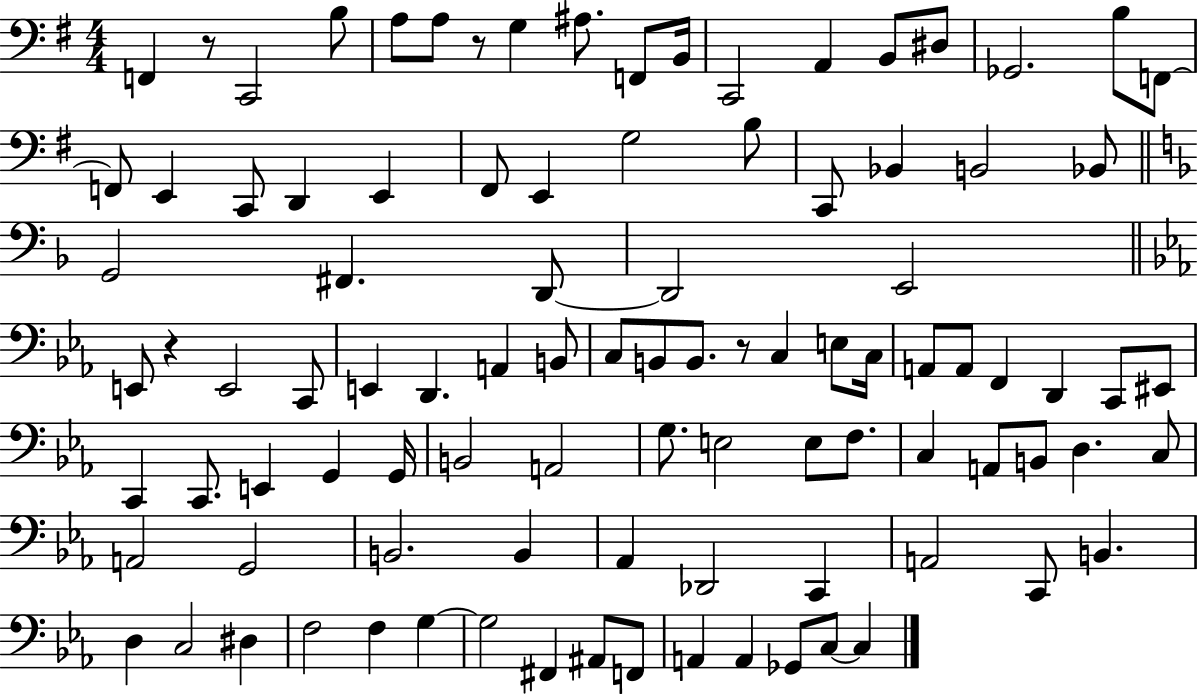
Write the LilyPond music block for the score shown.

{
  \clef bass
  \numericTimeSignature
  \time 4/4
  \key g \major
  f,4 r8 c,2 b8 | a8 a8 r8 g4 ais8. f,8 b,16 | c,2 a,4 b,8 dis8 | ges,2. b8 f,8~ | \break f,8 e,4 c,8 d,4 e,4 | fis,8 e,4 g2 b8 | c,8 bes,4 b,2 bes,8 | \bar "||" \break \key d \minor g,2 fis,4. d,8~ | d,2 e,2 | \bar "||" \break \key ees \major e,8 r4 e,2 c,8 | e,4 d,4. a,4 b,8 | c8 b,8 b,8. r8 c4 e8 c16 | a,8 a,8 f,4 d,4 c,8 eis,8 | \break c,4 c,8. e,4 g,4 g,16 | b,2 a,2 | g8. e2 e8 f8. | c4 a,8 b,8 d4. c8 | \break a,2 g,2 | b,2. b,4 | aes,4 des,2 c,4 | a,2 c,8 b,4. | \break d4 c2 dis4 | f2 f4 g4~ | g2 fis,4 ais,8 f,8 | a,4 a,4 ges,8 c8~ c4 | \break \bar "|."
}